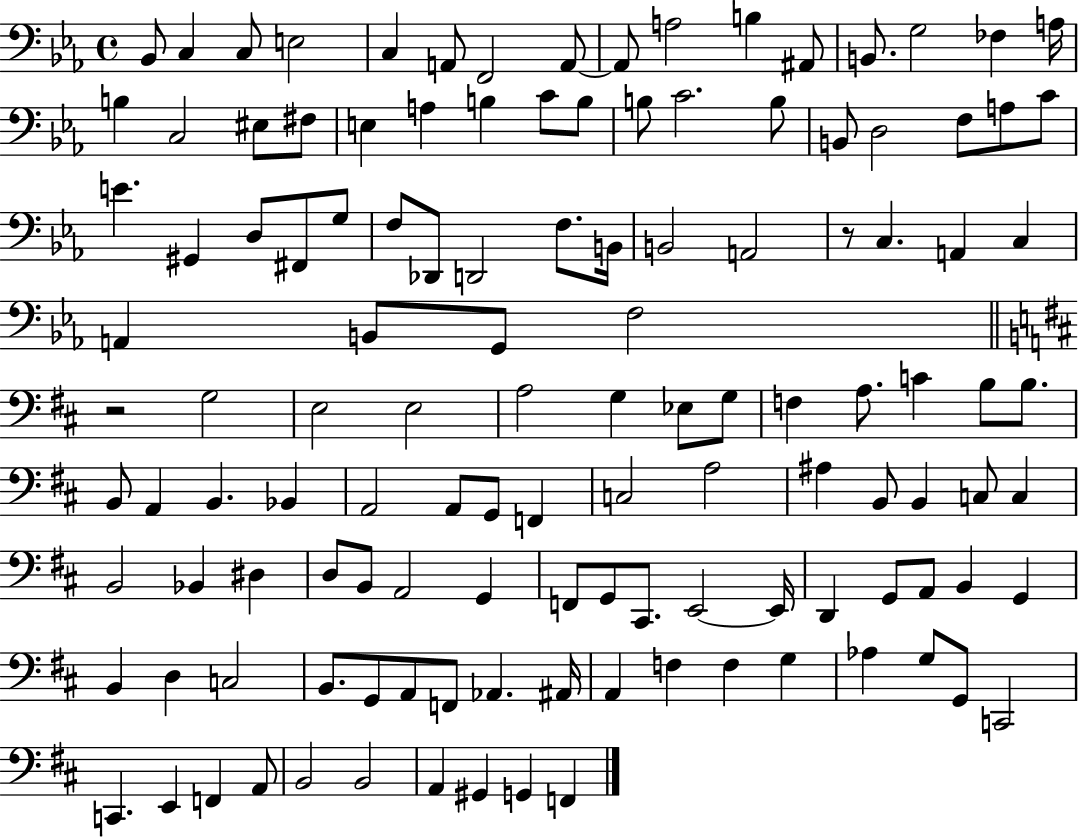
{
  \clef bass
  \time 4/4
  \defaultTimeSignature
  \key ees \major
  bes,8 c4 c8 e2 | c4 a,8 f,2 a,8~ | a,8 a2 b4 ais,8 | b,8. g2 fes4 a16 | \break b4 c2 eis8 fis8 | e4 a4 b4 c'8 b8 | b8 c'2. b8 | b,8 d2 f8 a8 c'8 | \break e'4. gis,4 d8 fis,8 g8 | f8 des,8 d,2 f8. b,16 | b,2 a,2 | r8 c4. a,4 c4 | \break a,4 b,8 g,8 f2 | \bar "||" \break \key b \minor r2 g2 | e2 e2 | a2 g4 ees8 g8 | f4 a8. c'4 b8 b8. | \break b,8 a,4 b,4. bes,4 | a,2 a,8 g,8 f,4 | c2 a2 | ais4 b,8 b,4 c8 c4 | \break b,2 bes,4 dis4 | d8 b,8 a,2 g,4 | f,8 g,8 cis,8. e,2~ e,16 | d,4 g,8 a,8 b,4 g,4 | \break b,4 d4 c2 | b,8. g,8 a,8 f,8 aes,4. ais,16 | a,4 f4 f4 g4 | aes4 g8 g,8 c,2 | \break c,4. e,4 f,4 a,8 | b,2 b,2 | a,4 gis,4 g,4 f,4 | \bar "|."
}